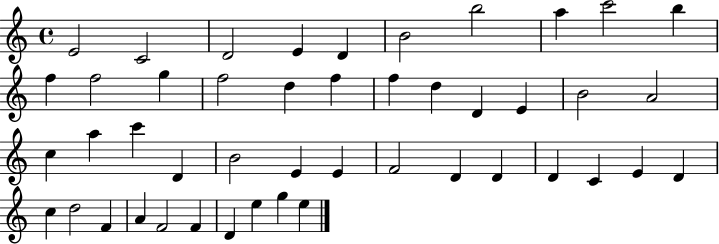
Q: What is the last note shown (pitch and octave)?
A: E5